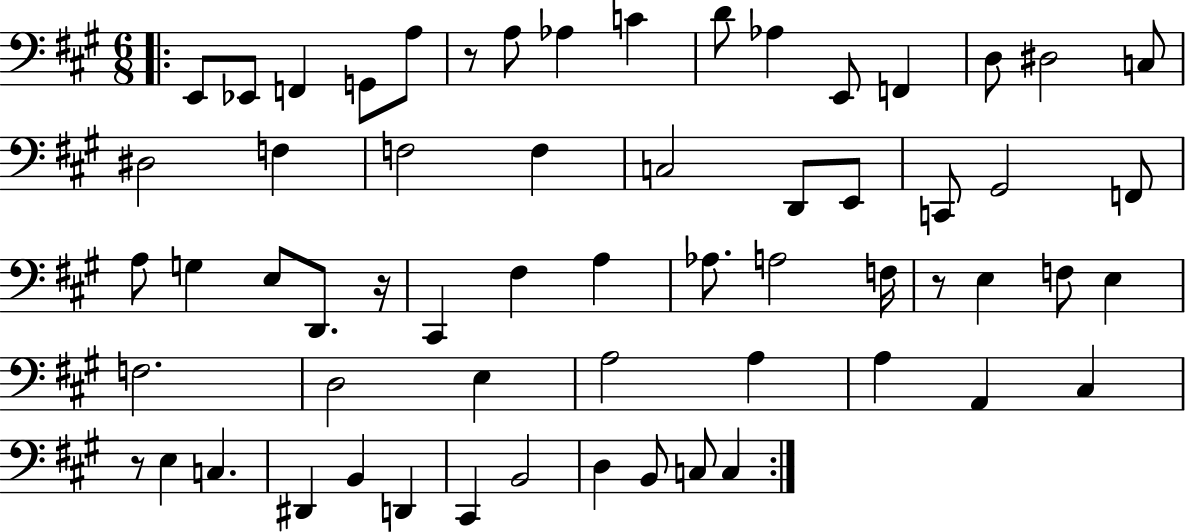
E2/e Eb2/e F2/q G2/e A3/e R/e A3/e Ab3/q C4/q D4/e Ab3/q E2/e F2/q D3/e D#3/h C3/e D#3/h F3/q F3/h F3/q C3/h D2/e E2/e C2/e G#2/h F2/e A3/e G3/q E3/e D2/e. R/s C#2/q F#3/q A3/q Ab3/e. A3/h F3/s R/e E3/q F3/e E3/q F3/h. D3/h E3/q A3/h A3/q A3/q A2/q C#3/q R/e E3/q C3/q. D#2/q B2/q D2/q C#2/q B2/h D3/q B2/e C3/e C3/q